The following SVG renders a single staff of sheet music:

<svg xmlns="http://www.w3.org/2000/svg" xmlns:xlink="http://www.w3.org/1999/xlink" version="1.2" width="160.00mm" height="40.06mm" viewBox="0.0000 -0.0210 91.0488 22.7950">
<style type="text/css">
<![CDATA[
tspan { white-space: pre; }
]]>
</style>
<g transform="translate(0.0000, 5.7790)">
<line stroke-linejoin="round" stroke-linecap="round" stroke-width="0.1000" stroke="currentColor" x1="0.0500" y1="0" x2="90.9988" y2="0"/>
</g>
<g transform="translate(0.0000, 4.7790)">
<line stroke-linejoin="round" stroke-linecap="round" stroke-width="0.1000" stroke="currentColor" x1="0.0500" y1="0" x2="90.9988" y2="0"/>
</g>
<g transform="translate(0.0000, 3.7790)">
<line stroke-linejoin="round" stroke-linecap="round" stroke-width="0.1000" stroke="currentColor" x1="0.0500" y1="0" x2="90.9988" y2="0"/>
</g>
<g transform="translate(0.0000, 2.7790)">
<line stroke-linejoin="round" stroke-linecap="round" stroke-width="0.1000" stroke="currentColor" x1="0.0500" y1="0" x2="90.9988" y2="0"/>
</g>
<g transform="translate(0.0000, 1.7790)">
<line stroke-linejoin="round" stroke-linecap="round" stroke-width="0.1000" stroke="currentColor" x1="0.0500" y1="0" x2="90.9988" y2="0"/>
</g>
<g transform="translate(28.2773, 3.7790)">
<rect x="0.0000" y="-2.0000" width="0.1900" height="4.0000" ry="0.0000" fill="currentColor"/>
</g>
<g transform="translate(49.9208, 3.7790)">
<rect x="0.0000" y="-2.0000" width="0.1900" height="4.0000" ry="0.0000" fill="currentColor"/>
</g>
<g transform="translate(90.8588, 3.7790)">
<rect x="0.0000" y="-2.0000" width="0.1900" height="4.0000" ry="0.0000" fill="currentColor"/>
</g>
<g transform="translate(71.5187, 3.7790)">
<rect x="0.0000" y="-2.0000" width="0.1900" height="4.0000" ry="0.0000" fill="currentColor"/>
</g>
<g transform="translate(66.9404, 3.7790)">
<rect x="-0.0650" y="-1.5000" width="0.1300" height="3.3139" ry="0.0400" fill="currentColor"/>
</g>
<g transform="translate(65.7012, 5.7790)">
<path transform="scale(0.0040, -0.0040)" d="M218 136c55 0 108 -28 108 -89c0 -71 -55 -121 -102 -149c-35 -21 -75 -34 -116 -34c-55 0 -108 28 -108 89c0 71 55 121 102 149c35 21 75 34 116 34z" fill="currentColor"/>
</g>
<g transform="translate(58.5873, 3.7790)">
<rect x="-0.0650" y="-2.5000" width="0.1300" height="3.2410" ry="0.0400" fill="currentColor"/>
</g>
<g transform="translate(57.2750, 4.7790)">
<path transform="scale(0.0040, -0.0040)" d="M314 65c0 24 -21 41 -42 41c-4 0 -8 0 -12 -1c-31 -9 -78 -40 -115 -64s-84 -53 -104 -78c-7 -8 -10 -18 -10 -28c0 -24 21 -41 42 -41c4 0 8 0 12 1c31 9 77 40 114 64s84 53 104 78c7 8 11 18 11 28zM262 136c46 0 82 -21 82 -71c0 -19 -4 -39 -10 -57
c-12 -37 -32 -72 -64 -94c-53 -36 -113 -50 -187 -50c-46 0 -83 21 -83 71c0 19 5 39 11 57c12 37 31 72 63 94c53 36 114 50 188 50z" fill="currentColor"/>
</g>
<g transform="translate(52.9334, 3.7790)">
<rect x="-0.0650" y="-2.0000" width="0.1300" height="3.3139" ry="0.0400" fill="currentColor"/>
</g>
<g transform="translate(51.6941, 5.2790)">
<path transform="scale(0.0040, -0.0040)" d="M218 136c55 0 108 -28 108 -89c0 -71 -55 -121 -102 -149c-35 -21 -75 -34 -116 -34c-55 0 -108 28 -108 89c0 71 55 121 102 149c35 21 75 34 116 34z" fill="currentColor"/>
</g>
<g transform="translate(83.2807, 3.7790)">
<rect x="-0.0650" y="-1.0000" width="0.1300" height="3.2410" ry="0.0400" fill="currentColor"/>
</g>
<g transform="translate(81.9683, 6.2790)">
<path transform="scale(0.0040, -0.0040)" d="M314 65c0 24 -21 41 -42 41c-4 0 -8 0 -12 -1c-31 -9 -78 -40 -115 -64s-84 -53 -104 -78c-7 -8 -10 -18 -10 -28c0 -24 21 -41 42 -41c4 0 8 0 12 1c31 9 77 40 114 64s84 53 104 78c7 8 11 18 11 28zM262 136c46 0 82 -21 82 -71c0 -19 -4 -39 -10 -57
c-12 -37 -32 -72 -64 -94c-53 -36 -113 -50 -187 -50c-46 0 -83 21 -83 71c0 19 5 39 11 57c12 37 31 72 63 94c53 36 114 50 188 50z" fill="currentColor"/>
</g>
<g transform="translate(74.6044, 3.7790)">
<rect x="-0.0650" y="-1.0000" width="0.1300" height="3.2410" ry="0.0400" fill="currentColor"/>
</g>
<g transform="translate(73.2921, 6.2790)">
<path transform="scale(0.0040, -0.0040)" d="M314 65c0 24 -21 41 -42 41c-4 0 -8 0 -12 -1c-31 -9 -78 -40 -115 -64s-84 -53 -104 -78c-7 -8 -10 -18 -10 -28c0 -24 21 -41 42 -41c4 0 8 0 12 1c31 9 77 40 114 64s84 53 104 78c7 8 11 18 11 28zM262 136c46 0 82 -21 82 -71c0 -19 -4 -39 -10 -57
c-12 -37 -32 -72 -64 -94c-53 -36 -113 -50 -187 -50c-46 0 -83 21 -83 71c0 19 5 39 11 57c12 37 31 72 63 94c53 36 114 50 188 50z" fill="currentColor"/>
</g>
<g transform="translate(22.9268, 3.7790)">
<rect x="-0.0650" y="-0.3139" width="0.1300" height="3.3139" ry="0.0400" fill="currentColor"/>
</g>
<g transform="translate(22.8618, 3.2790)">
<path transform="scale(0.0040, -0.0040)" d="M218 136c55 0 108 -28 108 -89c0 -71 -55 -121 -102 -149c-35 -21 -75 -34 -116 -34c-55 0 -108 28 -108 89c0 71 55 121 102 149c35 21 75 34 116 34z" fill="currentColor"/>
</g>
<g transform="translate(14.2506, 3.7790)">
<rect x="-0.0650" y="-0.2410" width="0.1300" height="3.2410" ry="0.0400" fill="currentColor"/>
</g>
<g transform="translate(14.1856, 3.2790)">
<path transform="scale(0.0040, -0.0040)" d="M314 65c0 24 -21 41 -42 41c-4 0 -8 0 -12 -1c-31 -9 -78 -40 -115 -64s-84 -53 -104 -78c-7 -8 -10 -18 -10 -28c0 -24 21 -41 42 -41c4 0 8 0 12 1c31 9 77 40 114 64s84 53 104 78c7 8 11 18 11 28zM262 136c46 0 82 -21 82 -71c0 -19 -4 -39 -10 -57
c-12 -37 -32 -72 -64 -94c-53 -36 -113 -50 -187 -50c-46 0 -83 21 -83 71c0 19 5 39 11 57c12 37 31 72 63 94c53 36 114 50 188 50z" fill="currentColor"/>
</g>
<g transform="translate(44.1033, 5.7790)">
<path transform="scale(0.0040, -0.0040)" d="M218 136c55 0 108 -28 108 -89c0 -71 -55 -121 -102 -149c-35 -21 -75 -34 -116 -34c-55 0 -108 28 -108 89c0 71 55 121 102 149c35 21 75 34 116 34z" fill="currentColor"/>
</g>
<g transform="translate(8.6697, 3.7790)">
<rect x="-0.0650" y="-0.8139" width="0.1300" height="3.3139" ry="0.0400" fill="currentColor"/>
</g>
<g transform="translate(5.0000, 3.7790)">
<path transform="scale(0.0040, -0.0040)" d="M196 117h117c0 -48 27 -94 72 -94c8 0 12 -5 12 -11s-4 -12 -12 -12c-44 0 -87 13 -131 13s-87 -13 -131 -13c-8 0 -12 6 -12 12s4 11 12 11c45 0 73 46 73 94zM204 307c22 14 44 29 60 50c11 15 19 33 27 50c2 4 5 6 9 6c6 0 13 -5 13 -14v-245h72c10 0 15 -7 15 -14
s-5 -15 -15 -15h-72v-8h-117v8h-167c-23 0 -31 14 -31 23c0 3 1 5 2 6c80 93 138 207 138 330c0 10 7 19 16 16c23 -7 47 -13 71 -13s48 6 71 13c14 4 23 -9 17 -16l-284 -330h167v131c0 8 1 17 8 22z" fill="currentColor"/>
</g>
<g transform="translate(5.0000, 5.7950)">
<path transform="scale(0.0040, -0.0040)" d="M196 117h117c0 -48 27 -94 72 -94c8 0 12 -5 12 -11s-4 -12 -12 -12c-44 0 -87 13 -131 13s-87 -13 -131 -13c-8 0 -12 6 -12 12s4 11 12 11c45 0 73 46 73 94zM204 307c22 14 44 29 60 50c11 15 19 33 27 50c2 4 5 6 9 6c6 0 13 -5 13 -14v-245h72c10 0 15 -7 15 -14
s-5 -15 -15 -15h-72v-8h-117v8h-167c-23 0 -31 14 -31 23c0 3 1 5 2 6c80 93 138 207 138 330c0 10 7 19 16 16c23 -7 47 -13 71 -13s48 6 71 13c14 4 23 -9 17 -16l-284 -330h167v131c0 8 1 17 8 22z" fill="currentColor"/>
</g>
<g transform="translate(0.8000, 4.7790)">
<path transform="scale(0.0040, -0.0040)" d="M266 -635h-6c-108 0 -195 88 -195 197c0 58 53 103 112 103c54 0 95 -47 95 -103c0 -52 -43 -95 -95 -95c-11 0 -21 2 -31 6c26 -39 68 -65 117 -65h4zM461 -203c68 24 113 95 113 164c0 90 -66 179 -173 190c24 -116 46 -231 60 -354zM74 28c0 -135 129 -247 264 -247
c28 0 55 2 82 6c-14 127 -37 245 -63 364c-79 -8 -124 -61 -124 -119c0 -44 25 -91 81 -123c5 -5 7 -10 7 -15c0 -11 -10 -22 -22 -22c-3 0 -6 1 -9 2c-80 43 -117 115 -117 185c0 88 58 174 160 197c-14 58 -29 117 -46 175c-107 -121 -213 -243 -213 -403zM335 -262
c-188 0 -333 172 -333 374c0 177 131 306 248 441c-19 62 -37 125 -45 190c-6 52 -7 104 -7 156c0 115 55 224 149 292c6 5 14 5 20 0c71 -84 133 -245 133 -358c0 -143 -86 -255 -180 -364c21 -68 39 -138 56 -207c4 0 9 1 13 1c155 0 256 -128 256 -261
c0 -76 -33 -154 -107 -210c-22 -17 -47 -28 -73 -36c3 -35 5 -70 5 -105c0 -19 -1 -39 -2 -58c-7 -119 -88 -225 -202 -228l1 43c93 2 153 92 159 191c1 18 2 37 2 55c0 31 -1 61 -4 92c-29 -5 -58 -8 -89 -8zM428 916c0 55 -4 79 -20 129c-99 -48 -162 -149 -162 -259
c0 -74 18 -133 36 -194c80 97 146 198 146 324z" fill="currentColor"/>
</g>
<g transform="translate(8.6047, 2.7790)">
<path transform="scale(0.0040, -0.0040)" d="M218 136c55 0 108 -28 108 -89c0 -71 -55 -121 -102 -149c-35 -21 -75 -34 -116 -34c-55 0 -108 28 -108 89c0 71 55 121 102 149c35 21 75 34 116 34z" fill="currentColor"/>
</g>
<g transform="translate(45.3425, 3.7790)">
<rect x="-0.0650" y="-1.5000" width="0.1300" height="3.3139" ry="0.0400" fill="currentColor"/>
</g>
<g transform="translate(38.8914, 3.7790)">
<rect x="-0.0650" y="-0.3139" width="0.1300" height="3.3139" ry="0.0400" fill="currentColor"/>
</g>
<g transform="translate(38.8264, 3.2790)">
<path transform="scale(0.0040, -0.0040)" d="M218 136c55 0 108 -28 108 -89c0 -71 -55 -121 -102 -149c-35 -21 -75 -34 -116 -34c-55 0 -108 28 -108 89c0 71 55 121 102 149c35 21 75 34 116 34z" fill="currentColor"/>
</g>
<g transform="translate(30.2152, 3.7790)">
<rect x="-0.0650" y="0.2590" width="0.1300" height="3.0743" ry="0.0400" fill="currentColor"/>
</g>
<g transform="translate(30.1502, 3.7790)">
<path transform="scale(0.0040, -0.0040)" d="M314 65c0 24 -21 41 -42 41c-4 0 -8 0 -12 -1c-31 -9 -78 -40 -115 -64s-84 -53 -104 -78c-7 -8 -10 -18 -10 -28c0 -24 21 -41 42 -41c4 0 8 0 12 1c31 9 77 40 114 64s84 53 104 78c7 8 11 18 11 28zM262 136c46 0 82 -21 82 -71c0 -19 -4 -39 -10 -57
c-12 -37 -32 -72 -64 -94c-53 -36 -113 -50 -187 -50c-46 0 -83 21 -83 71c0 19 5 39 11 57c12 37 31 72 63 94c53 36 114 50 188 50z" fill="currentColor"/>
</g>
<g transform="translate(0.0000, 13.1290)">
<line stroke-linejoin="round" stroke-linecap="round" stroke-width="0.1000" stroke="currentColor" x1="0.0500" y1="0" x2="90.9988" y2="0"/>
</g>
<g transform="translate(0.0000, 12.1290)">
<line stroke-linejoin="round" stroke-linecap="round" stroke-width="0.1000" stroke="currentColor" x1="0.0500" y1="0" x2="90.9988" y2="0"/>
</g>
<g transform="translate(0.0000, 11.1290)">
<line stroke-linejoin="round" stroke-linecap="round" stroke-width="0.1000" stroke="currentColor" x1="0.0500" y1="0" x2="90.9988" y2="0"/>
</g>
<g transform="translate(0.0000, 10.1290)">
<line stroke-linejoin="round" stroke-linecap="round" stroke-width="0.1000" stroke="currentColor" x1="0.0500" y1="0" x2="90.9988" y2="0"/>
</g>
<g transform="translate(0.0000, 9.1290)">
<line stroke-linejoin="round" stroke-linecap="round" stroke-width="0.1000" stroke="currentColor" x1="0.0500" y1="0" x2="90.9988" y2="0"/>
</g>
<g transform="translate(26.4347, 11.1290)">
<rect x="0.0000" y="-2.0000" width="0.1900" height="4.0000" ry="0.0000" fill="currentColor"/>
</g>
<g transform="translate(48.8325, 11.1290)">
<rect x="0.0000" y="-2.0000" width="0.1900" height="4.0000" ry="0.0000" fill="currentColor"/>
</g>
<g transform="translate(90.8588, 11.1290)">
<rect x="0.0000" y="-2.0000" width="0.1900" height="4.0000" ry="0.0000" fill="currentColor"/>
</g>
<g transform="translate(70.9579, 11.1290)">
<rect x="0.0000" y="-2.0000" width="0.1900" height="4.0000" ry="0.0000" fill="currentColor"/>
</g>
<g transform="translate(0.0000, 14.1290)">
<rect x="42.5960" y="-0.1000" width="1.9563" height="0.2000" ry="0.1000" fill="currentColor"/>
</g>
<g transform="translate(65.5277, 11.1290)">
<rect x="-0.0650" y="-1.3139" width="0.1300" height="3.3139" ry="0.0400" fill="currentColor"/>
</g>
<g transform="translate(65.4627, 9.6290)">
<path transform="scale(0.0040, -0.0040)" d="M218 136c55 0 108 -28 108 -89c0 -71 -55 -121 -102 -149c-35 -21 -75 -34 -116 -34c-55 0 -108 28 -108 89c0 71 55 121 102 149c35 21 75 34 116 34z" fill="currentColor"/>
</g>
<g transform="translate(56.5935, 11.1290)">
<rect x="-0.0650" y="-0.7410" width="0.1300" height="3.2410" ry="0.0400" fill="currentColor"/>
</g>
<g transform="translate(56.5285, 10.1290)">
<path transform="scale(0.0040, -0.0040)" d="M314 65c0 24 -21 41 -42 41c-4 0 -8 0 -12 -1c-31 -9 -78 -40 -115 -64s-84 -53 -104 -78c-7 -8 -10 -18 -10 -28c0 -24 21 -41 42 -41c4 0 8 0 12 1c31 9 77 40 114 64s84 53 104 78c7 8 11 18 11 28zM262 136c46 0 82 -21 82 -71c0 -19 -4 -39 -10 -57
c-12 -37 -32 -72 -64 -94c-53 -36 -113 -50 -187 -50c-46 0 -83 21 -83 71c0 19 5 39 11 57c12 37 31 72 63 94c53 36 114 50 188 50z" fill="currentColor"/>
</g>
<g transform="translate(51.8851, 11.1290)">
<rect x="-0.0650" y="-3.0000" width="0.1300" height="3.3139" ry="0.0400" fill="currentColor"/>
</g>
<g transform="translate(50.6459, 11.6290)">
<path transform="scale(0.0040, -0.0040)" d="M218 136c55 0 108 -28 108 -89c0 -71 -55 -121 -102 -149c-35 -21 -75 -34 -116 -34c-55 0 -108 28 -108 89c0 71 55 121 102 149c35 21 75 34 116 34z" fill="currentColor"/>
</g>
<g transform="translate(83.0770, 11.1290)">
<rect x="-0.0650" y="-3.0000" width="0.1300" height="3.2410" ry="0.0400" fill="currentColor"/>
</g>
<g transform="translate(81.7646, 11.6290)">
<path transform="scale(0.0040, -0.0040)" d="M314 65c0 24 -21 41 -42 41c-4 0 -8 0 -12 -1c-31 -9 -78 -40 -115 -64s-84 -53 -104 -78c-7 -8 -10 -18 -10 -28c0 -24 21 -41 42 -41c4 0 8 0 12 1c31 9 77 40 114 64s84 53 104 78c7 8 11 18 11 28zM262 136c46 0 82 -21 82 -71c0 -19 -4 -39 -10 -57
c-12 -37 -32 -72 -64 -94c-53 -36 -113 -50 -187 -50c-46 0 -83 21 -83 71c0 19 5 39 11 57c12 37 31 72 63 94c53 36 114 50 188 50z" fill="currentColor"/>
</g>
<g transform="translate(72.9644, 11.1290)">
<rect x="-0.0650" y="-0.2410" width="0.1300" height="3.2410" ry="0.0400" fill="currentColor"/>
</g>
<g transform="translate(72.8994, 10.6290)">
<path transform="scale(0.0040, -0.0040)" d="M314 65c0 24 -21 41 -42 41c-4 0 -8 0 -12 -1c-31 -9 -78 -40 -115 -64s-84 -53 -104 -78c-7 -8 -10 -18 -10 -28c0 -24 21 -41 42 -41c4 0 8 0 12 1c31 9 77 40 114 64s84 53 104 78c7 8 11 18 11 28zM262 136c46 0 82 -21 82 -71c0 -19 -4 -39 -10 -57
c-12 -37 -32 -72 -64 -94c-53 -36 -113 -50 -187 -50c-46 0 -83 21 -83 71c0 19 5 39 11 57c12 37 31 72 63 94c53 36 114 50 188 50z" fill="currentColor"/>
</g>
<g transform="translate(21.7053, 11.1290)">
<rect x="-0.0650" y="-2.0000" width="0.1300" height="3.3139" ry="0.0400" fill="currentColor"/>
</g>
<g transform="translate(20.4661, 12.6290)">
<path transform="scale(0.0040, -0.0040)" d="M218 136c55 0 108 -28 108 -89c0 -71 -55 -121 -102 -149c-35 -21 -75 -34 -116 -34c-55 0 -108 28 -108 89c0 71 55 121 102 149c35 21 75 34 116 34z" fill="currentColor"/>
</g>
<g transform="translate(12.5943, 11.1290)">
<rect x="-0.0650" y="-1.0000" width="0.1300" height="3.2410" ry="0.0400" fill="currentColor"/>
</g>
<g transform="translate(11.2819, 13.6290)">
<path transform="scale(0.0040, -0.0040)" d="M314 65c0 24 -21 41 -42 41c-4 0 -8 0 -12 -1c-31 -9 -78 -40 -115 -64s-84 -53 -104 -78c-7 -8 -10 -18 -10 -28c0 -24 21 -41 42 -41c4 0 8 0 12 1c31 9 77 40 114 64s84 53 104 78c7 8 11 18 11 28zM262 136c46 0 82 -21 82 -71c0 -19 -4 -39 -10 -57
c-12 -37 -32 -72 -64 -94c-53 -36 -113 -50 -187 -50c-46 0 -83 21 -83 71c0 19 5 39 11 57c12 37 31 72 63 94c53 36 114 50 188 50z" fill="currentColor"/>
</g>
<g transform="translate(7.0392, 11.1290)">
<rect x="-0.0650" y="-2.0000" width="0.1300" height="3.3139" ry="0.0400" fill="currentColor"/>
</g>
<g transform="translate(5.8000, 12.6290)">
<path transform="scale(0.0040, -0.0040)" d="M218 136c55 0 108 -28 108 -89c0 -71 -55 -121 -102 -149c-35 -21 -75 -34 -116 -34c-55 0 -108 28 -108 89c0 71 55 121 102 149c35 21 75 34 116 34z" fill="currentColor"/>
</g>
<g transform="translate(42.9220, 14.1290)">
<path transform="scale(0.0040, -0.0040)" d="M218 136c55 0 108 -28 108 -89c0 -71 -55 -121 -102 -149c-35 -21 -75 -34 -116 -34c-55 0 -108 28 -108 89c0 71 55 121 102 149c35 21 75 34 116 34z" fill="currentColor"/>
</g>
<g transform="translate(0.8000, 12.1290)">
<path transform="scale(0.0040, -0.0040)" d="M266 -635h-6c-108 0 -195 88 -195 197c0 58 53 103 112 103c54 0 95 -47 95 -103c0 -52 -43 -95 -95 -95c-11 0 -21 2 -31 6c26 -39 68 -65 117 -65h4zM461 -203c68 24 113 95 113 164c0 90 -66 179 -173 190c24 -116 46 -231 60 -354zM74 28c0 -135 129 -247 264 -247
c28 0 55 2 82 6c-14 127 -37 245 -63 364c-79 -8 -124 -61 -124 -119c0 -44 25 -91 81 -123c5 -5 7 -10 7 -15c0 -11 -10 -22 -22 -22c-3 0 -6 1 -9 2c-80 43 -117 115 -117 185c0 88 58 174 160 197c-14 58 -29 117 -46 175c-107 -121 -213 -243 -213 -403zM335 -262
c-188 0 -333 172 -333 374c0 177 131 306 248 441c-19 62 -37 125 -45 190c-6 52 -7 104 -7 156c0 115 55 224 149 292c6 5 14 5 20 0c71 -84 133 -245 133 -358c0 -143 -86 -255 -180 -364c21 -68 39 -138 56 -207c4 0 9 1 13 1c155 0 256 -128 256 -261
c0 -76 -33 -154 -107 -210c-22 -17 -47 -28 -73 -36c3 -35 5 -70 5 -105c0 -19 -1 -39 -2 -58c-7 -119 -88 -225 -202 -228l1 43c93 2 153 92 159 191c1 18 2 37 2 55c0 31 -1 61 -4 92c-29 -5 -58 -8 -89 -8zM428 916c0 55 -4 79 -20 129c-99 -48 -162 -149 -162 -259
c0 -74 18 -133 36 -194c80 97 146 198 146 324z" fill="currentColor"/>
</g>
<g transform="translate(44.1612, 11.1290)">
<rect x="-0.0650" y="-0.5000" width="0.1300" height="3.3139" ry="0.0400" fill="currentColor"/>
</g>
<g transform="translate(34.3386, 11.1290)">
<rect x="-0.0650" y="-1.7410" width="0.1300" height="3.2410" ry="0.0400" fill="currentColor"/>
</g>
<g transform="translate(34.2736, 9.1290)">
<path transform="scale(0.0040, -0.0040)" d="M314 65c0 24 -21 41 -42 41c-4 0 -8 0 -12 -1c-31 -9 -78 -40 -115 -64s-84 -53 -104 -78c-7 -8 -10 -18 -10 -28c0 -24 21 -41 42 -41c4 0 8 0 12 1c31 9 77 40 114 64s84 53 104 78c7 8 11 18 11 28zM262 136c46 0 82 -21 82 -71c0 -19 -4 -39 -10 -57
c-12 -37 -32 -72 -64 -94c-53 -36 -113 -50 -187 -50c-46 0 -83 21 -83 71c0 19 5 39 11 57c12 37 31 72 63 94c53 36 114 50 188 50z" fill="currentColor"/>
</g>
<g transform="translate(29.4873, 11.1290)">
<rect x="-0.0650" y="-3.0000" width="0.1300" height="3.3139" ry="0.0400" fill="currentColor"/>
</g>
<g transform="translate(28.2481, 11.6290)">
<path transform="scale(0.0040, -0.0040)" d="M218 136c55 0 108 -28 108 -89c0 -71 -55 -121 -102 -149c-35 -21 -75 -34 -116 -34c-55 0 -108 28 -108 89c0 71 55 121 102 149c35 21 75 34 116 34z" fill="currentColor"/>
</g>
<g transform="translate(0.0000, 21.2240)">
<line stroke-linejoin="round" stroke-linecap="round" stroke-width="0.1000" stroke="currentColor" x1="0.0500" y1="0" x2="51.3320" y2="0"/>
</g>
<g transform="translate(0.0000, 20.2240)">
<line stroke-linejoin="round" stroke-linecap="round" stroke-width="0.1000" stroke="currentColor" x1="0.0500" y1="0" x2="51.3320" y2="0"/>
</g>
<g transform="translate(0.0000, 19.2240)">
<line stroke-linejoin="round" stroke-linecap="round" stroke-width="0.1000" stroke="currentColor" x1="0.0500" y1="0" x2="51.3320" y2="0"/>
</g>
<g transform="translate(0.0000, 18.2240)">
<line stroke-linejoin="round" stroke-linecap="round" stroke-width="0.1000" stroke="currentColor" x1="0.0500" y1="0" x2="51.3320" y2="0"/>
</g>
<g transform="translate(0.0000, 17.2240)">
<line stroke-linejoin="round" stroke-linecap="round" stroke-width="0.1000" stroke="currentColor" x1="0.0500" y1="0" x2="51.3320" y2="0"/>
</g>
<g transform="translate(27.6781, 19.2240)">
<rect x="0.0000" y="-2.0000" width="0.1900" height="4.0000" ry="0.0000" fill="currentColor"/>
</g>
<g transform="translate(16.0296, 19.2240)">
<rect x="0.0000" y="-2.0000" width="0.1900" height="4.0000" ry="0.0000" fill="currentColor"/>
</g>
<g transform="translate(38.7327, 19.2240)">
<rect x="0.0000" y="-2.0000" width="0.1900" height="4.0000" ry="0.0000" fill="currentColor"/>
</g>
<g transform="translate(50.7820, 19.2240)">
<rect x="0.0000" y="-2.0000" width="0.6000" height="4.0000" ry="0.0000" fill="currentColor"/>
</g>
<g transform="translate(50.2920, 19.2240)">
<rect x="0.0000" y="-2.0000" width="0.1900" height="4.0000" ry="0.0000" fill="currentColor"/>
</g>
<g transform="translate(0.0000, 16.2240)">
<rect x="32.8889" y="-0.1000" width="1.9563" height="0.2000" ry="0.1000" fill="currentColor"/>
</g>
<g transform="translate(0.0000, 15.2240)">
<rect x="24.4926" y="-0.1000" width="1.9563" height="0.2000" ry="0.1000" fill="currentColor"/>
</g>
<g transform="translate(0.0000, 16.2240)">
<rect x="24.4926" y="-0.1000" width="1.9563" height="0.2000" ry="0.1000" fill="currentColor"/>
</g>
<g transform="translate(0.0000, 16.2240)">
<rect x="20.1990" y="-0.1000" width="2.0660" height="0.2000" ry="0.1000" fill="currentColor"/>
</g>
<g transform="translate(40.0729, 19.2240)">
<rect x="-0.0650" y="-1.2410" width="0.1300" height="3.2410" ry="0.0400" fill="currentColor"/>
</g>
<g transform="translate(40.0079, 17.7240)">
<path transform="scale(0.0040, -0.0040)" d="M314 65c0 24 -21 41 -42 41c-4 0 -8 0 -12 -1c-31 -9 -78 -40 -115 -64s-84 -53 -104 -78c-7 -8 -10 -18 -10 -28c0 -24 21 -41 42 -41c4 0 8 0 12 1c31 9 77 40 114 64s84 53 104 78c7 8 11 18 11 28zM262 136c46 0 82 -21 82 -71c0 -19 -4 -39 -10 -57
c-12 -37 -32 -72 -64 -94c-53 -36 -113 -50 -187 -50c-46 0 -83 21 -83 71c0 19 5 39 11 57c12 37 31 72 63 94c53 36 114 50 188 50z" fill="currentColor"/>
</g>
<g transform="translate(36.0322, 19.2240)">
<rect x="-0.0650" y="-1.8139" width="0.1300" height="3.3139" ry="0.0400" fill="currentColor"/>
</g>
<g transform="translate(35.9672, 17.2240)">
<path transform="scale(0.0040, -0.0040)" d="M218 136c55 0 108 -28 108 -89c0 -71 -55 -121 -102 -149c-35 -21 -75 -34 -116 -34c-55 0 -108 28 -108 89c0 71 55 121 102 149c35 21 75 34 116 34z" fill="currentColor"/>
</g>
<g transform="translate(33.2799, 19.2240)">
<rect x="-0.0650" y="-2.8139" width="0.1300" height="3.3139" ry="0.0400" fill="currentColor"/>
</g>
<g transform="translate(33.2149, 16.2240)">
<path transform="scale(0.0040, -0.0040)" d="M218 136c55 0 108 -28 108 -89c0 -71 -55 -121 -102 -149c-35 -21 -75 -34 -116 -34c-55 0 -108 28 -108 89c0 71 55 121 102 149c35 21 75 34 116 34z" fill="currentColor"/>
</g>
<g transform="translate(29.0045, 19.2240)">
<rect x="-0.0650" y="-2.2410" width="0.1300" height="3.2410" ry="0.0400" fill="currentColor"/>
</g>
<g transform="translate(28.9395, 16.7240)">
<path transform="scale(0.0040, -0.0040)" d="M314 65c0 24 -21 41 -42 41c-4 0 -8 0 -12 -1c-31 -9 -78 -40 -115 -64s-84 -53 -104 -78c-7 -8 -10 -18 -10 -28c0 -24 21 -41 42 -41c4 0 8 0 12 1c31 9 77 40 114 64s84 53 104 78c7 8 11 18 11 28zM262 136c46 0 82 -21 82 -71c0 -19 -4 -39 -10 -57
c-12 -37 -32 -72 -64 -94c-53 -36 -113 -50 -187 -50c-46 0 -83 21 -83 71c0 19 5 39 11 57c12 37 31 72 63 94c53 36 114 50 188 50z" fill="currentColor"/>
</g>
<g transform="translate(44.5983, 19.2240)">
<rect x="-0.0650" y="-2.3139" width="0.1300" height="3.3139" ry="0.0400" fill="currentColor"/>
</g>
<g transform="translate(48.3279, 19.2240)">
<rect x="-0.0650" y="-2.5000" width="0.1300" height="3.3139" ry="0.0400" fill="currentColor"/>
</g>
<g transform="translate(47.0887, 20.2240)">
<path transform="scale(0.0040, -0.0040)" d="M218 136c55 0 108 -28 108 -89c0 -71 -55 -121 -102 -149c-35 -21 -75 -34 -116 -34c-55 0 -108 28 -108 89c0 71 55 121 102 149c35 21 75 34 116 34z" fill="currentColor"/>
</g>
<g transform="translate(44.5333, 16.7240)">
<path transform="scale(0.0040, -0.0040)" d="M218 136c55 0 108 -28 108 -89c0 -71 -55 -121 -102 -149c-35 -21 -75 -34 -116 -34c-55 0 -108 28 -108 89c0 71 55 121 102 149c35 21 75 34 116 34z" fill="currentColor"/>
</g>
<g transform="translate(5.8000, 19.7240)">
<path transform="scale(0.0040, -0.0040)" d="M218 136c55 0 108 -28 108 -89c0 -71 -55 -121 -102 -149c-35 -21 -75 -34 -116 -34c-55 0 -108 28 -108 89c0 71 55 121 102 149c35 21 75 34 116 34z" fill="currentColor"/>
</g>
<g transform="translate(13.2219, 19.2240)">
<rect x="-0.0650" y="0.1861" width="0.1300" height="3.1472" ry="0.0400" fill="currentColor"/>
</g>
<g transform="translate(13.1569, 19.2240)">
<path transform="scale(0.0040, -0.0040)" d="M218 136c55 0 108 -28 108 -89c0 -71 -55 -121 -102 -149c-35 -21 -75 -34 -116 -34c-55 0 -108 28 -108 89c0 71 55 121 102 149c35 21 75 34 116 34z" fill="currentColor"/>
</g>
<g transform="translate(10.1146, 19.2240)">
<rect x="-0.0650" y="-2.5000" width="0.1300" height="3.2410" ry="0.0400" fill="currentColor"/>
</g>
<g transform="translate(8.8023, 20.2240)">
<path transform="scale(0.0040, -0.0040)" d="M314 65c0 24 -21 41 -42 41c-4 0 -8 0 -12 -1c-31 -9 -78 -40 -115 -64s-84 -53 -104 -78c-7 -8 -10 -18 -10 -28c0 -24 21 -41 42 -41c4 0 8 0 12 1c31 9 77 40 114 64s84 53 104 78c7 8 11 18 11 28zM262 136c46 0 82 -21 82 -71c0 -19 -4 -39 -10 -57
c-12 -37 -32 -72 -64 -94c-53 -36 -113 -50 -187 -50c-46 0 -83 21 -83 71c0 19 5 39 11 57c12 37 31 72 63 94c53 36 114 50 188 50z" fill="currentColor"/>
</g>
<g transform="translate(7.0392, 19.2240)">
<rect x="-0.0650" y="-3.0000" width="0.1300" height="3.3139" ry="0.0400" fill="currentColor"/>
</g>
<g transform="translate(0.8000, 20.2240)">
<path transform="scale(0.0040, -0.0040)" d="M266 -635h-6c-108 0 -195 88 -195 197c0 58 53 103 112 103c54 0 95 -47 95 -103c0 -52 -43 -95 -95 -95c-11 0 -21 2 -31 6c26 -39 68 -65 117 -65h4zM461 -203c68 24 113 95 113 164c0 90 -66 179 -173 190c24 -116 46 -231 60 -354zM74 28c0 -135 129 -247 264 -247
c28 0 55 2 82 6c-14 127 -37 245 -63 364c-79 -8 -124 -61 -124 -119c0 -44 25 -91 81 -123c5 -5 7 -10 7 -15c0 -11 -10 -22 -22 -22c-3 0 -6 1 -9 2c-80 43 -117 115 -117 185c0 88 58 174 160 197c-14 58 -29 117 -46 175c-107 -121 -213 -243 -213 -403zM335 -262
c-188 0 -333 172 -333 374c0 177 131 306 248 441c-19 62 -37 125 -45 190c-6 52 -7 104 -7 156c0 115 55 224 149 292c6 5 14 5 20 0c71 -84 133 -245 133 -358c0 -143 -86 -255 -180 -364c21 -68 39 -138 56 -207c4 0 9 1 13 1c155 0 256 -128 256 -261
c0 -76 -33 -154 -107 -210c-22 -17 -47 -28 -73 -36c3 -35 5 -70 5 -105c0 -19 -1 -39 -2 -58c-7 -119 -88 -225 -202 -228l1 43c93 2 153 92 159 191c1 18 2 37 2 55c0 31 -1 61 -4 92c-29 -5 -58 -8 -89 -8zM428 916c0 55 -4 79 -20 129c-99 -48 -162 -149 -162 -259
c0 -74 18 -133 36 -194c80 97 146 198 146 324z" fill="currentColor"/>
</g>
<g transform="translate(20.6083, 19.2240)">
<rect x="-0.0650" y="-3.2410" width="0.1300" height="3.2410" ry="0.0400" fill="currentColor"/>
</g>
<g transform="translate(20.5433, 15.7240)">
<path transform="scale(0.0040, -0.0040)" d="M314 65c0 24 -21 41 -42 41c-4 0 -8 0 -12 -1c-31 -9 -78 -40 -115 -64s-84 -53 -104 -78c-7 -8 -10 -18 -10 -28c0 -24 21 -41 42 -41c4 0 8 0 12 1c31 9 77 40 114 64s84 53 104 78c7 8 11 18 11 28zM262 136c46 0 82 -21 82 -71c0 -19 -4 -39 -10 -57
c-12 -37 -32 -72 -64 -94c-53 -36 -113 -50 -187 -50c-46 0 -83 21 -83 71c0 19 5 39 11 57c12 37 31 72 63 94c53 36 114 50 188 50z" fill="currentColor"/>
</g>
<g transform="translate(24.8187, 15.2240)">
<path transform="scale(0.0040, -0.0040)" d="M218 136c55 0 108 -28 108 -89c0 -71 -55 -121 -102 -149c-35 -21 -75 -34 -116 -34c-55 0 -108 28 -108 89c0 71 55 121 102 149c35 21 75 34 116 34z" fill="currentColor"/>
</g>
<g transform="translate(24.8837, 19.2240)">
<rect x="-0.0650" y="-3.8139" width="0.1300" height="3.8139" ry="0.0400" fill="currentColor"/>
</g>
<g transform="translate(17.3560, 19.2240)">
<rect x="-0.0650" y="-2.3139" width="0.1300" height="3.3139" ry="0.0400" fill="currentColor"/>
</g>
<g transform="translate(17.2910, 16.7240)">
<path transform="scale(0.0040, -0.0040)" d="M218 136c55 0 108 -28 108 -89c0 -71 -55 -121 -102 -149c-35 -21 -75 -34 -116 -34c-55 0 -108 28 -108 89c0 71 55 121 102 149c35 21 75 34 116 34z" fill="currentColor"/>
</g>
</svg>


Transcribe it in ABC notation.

X:1
T:
M:4/4
L:1/8
K:C
d2 c4 c2 | B4 c2 E2 | F2 G4 E2 | D4 D4 |
F2 D4 F2 | A2 f4 C2 | A2 d4 e2 | c4 A4 |
A2 G4 B2 | g2 b4 c'2 | g4 a2 f2 | e4 g2 G2 |]